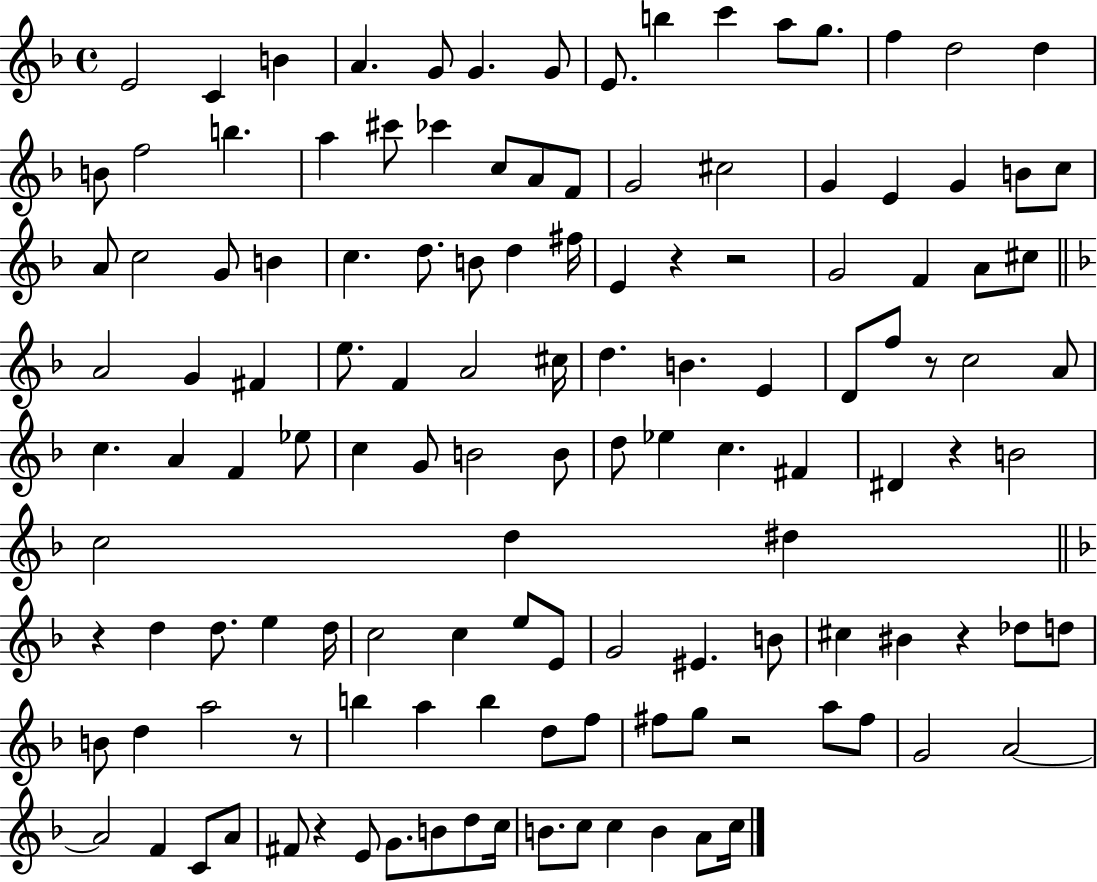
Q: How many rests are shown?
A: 9